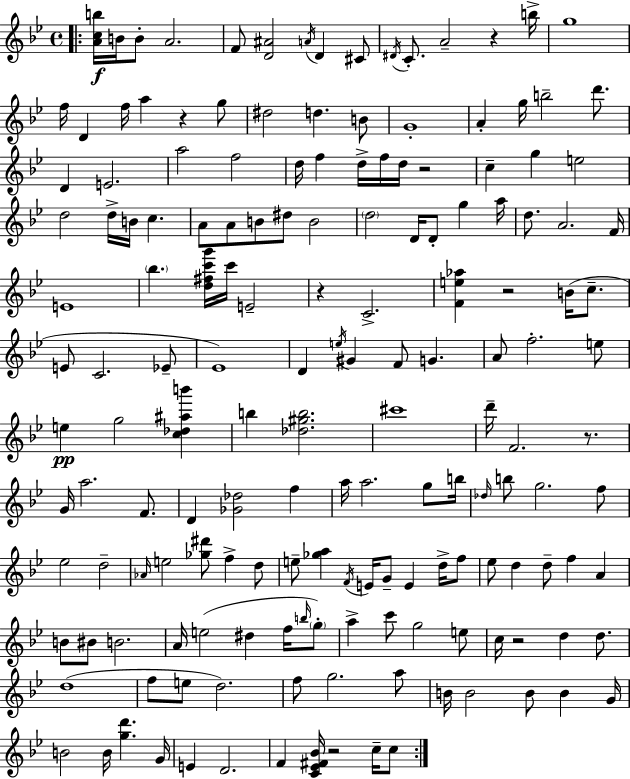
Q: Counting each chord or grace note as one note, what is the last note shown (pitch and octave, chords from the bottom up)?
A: C5